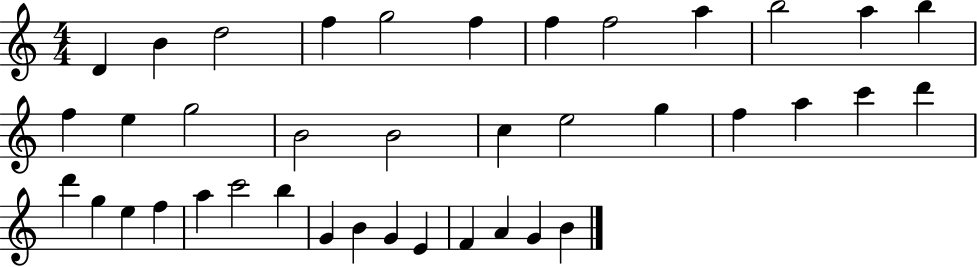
D4/q B4/q D5/h F5/q G5/h F5/q F5/q F5/h A5/q B5/h A5/q B5/q F5/q E5/q G5/h B4/h B4/h C5/q E5/h G5/q F5/q A5/q C6/q D6/q D6/q G5/q E5/q F5/q A5/q C6/h B5/q G4/q B4/q G4/q E4/q F4/q A4/q G4/q B4/q